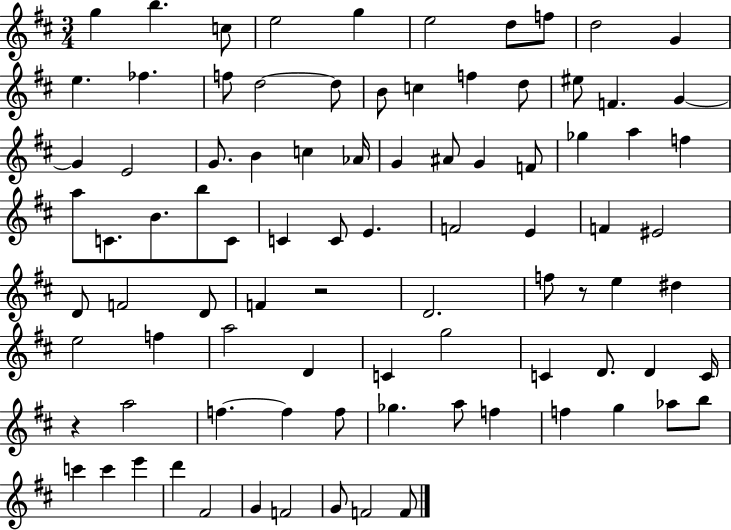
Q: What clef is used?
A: treble